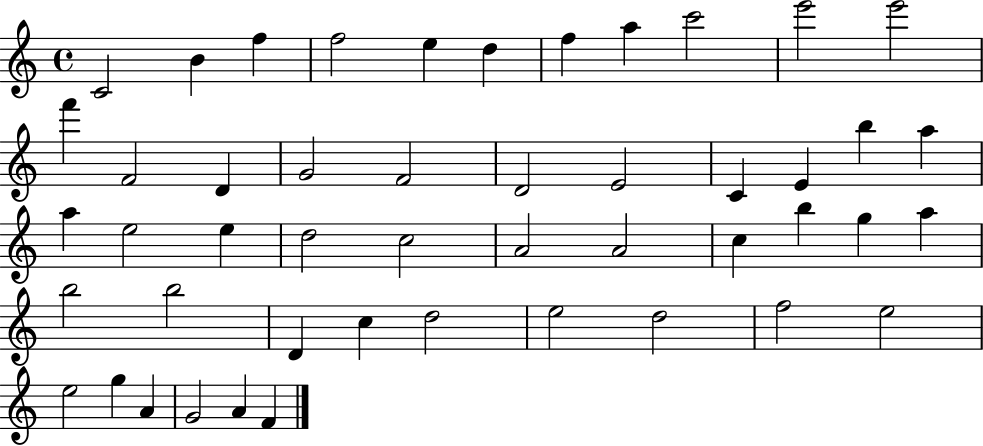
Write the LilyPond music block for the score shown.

{
  \clef treble
  \time 4/4
  \defaultTimeSignature
  \key c \major
  c'2 b'4 f''4 | f''2 e''4 d''4 | f''4 a''4 c'''2 | e'''2 e'''2 | \break f'''4 f'2 d'4 | g'2 f'2 | d'2 e'2 | c'4 e'4 b''4 a''4 | \break a''4 e''2 e''4 | d''2 c''2 | a'2 a'2 | c''4 b''4 g''4 a''4 | \break b''2 b''2 | d'4 c''4 d''2 | e''2 d''2 | f''2 e''2 | \break e''2 g''4 a'4 | g'2 a'4 f'4 | \bar "|."
}